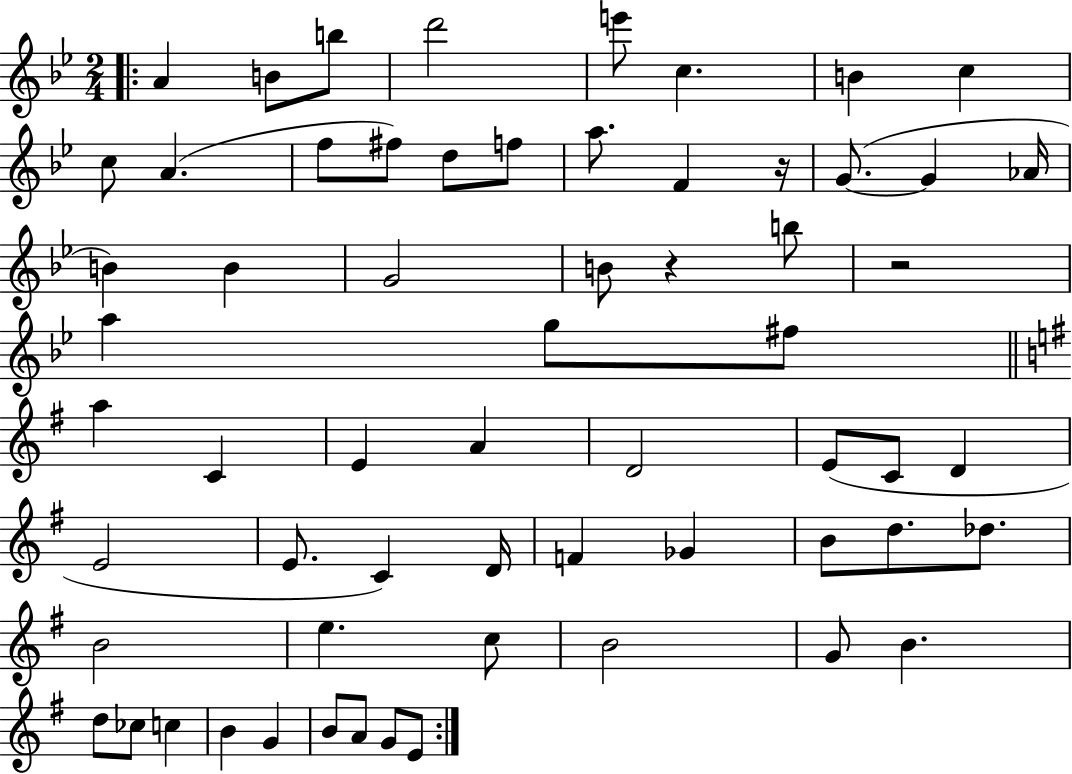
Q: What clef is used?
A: treble